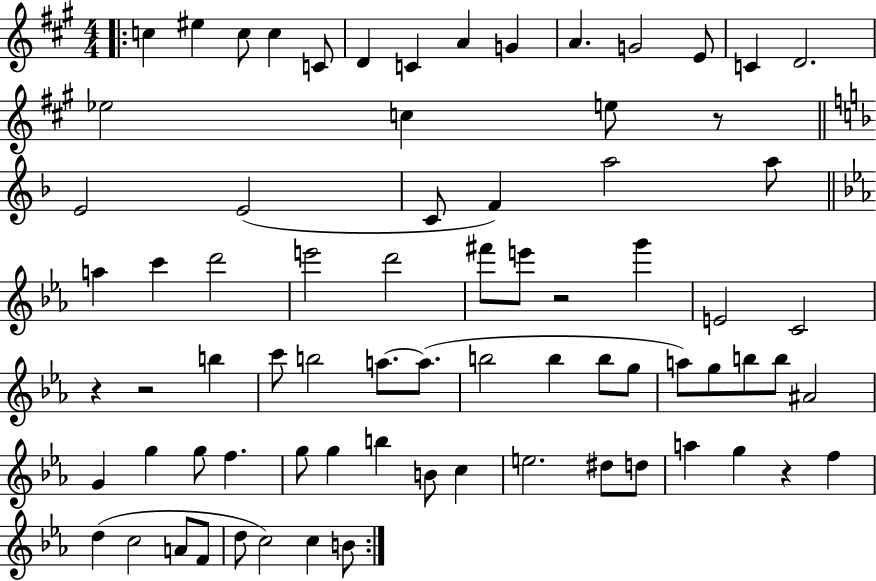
{
  \clef treble
  \numericTimeSignature
  \time 4/4
  \key a \major
  \repeat volta 2 { \bar ".|:" c''4 eis''4 c''8 c''4 c'8 | d'4 c'4 a'4 g'4 | a'4. g'2 e'8 | c'4 d'2. | \break ees''2 c''4 e''8 r8 | \bar "||" \break \key f \major e'2 e'2( | c'8 f'4) a''2 a''8 | \bar "||" \break \key ees \major a''4 c'''4 d'''2 | e'''2 d'''2 | fis'''8 e'''8 r2 g'''4 | e'2 c'2 | \break r4 r2 b''4 | c'''8 b''2 a''8.~ a''8.( | b''2 b''4 b''8 g''8 | a''8) g''8 b''8 b''8 ais'2 | \break g'4 g''4 g''8 f''4. | g''8 g''4 b''4 b'8 c''4 | e''2. dis''8 d''8 | a''4 g''4 r4 f''4 | \break d''4( c''2 a'8 f'8 | d''8 c''2) c''4 b'8 | }
}